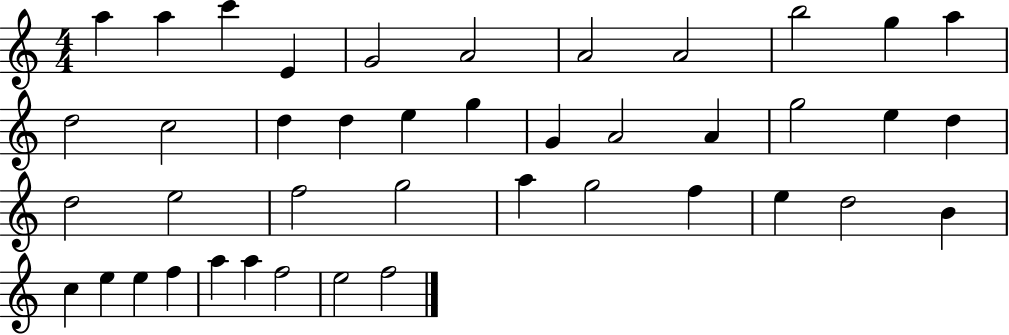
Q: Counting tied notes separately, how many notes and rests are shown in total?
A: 42